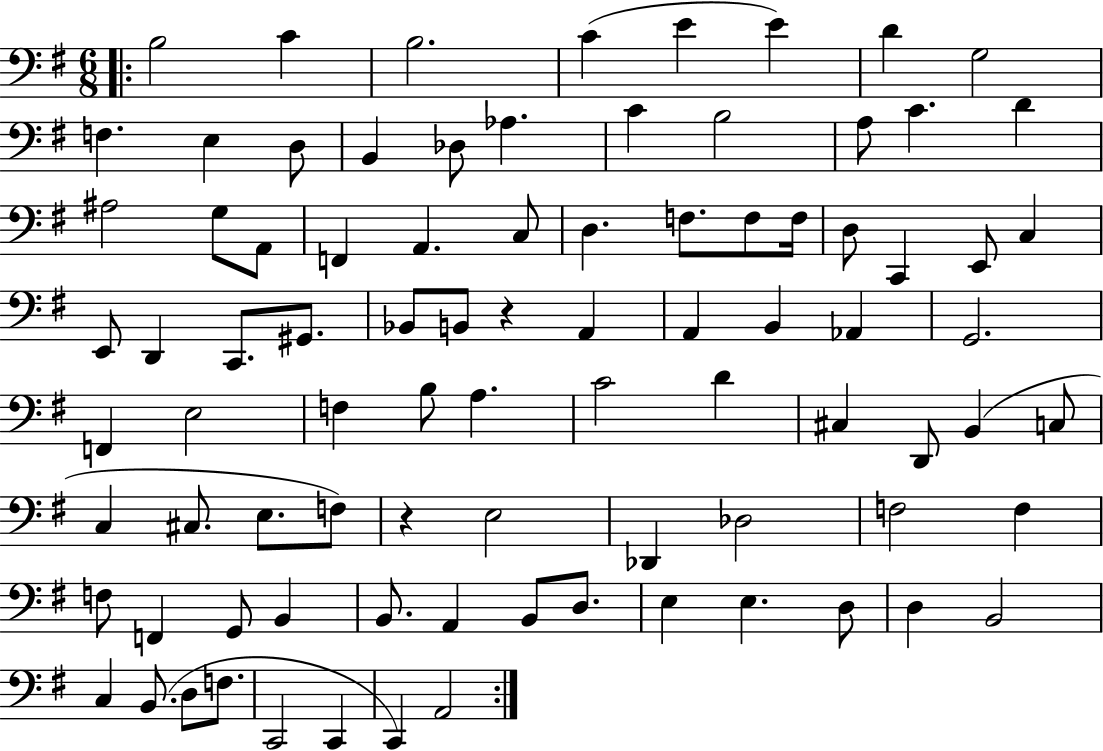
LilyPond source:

{
  \clef bass
  \numericTimeSignature
  \time 6/8
  \key g \major
  \repeat volta 2 { \bar ".|:" b2 c'4 | b2. | c'4( e'4 e'4) | d'4 g2 | \break f4. e4 d8 | b,4 des8 aes4. | c'4 b2 | a8 c'4. d'4 | \break ais2 g8 a,8 | f,4 a,4. c8 | d4. f8. f8 f16 | d8 c,4 e,8 c4 | \break e,8 d,4 c,8. gis,8. | bes,8 b,8 r4 a,4 | a,4 b,4 aes,4 | g,2. | \break f,4 e2 | f4 b8 a4. | c'2 d'4 | cis4 d,8 b,4( c8 | \break c4 cis8. e8. f8) | r4 e2 | des,4 des2 | f2 f4 | \break f8 f,4 g,8 b,4 | b,8. a,4 b,8 d8. | e4 e4. d8 | d4 b,2 | \break c4 b,8.( d8 f8. | c,2 c,4 | c,4) a,2 | }
}